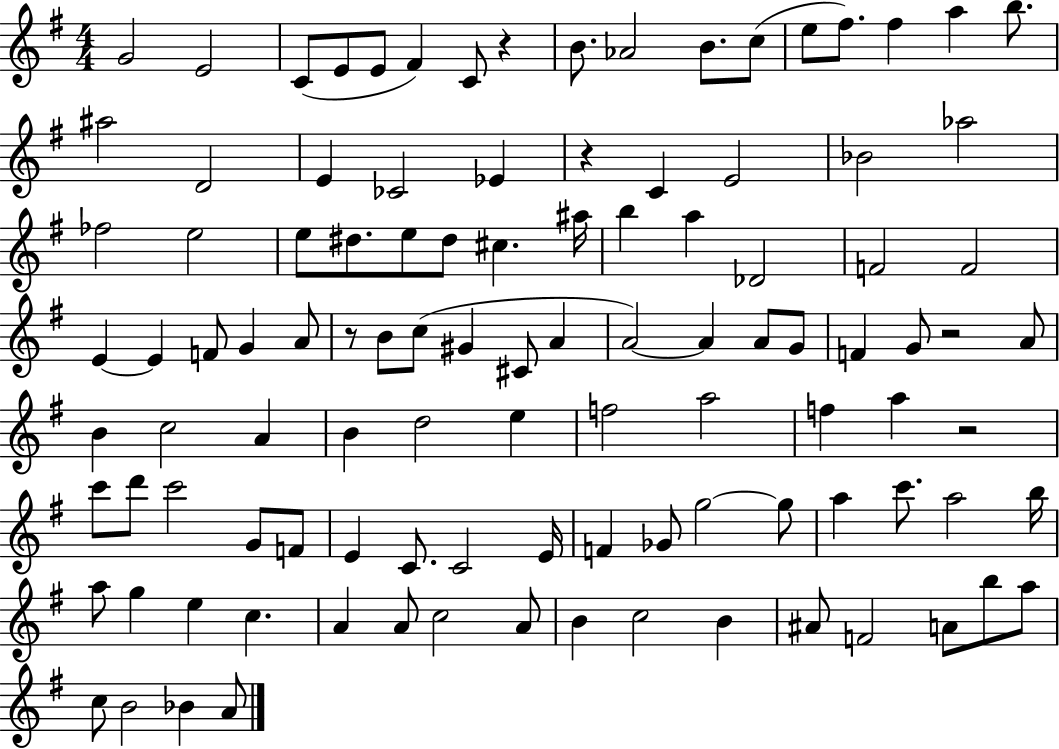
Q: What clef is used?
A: treble